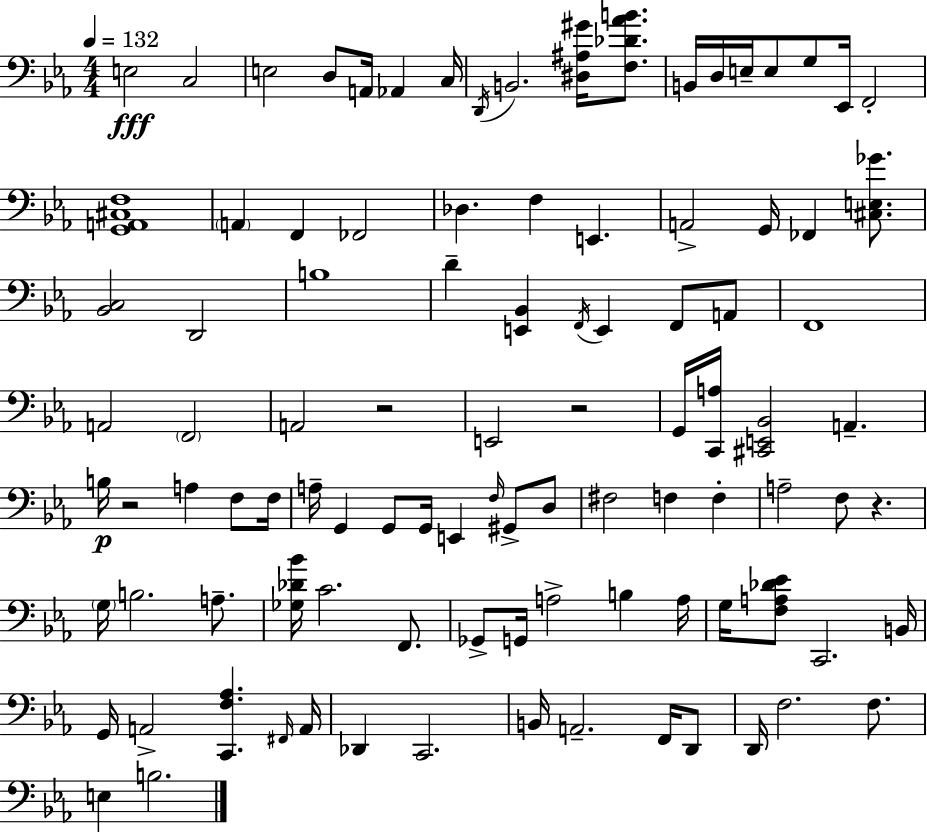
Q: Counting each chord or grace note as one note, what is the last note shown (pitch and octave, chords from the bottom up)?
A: B3